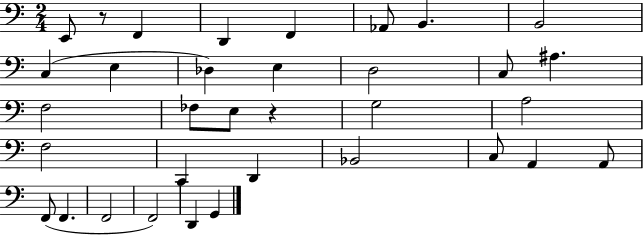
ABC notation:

X:1
T:
M:2/4
L:1/8
K:C clef=bass
E,, z F,,2 | D,,2 F,,2 | _A,, B,,3 | B,,4 |
(C,2 E,2 | _D,2) E,2 | D,4 | C, ^A,3 |
F,4 | _F, E, z2 | G,4 | A,4 |
F,4 | C,,2 D,,2 | _B,,4 | C, A,,2 A,, |
(F,, F,,3 | F,,4 | F,,4) | D,,2 G,,2 |]